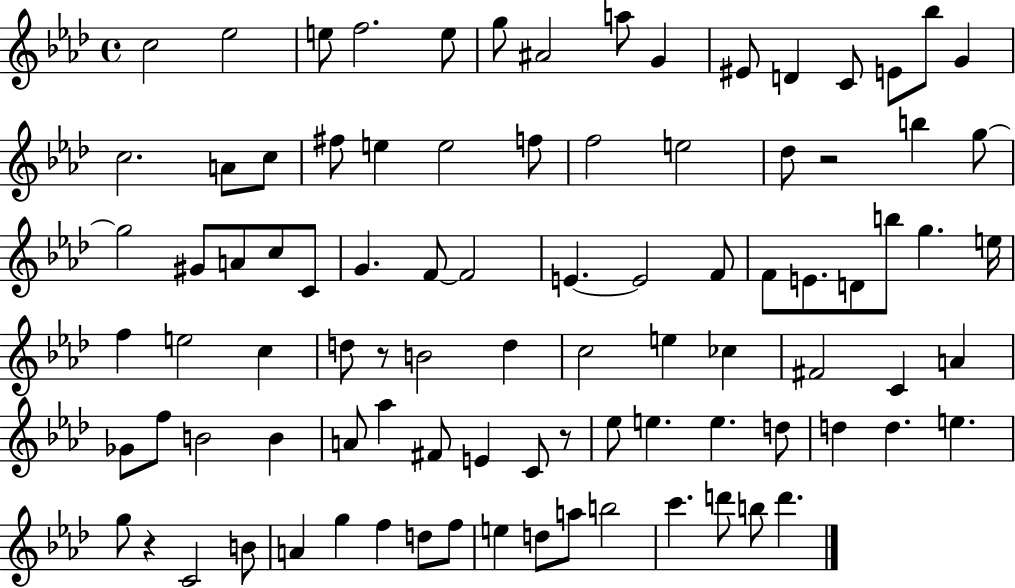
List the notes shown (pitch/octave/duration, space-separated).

C5/h Eb5/h E5/e F5/h. E5/e G5/e A#4/h A5/e G4/q E#4/e D4/q C4/e E4/e Bb5/e G4/q C5/h. A4/e C5/e F#5/e E5/q E5/h F5/e F5/h E5/h Db5/e R/h B5/q G5/e G5/h G#4/e A4/e C5/e C4/e G4/q. F4/e F4/h E4/q. E4/h F4/e F4/e E4/e. D4/e B5/e G5/q. E5/s F5/q E5/h C5/q D5/e R/e B4/h D5/q C5/h E5/q Cb5/q F#4/h C4/q A4/q Gb4/e F5/e B4/h B4/q A4/e Ab5/q F#4/e E4/q C4/e R/e Eb5/e E5/q. E5/q. D5/e D5/q D5/q. E5/q. G5/e R/q C4/h B4/e A4/q G5/q F5/q D5/e F5/e E5/q D5/e A5/e B5/h C6/q. D6/e B5/e D6/q.